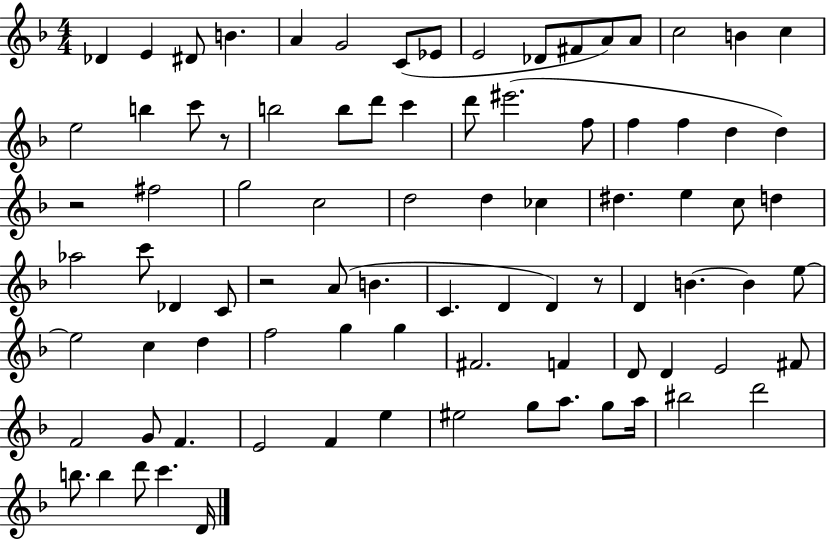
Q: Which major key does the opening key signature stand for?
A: F major